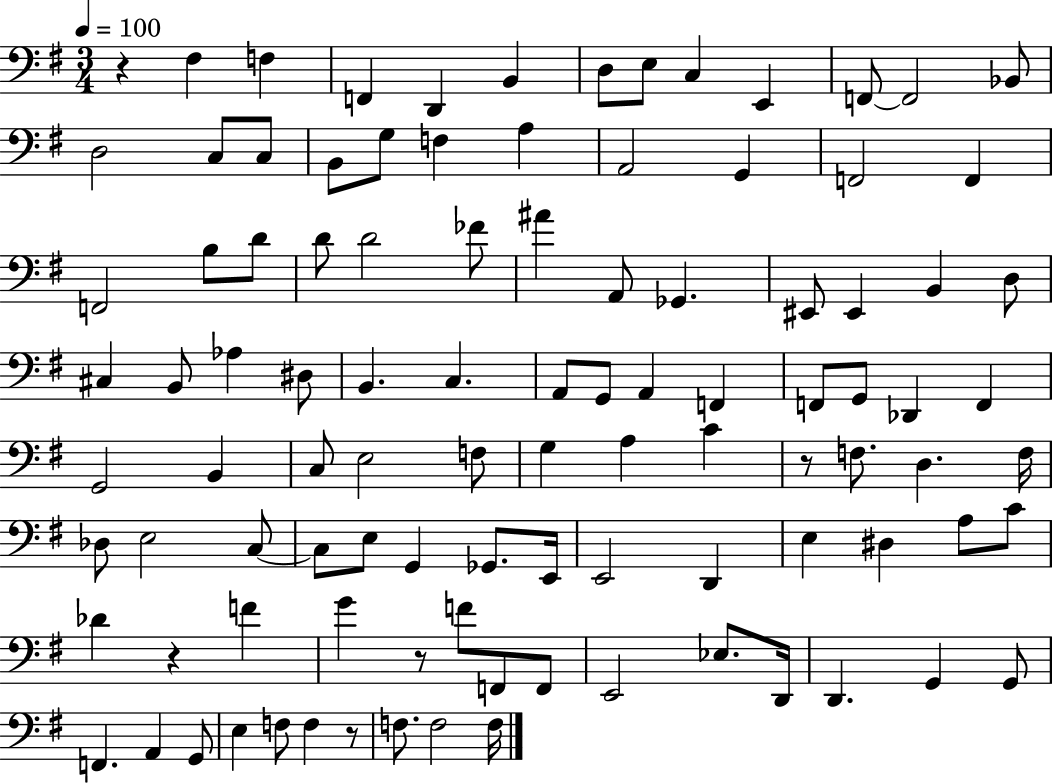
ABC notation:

X:1
T:
M:3/4
L:1/8
Q:1/4=100
K:G clef=bass
z2 F,2 =F,2 | =F,,2 D,,2 B,,2 | D, E, C,2 E,,2 | =F,,- =F,,4 _B,, |
D,4 C, C, | B,, G, =F,2 A,2 | A,,4 G,,2 | =F,,4 =F,,2 |
=F,,4 B, D | D D4 _F | ^A2 =A,, _G,,3 | ^E,, ^E,,2 B,,2 D, |
^C,2 B,, _A,2 ^D, | B,,3 C,3 | A,, G,, A,,2 =F,,2 | =F,, G,, _D,,2 =F,,2 |
G,,4 B,,2 | C, E,4 =F, | G,2 A,2 C2 | z =F,3/2 D,3 =F,/2 |
_D, E,4 C,- | C, E, G,,2 _G,,3/2 E,,/2 | E,,4 D,,2 | E,2 ^D,2 A, C |
_D2 z2 =F2 | G2 z =F =F,, =F,, | E,,4 _E,3/2 D,,/2 | D,,3 G,,2 G,, |
=F,,3 A,,2 G,, | E,2 =F, =F,2 z | =F,3/2 =F,4 =F,/2 |]